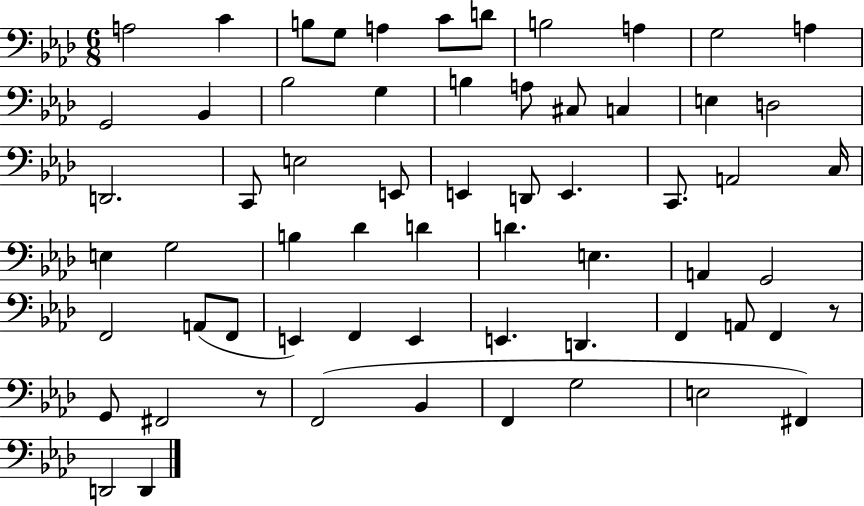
{
  \clef bass
  \numericTimeSignature
  \time 6/8
  \key aes \major
  a2 c'4 | b8 g8 a4 c'8 d'8 | b2 a4 | g2 a4 | \break g,2 bes,4 | bes2 g4 | b4 a8 cis8 c4 | e4 d2 | \break d,2. | c,8 e2 e,8 | e,4 d,8 e,4. | c,8. a,2 c16 | \break e4 g2 | b4 des'4 d'4 | d'4. e4. | a,4 g,2 | \break f,2 a,8( f,8 | e,4) f,4 e,4 | e,4. d,4. | f,4 a,8 f,4 r8 | \break g,8 fis,2 r8 | f,2( bes,4 | f,4 g2 | e2 fis,4) | \break d,2 d,4 | \bar "|."
}